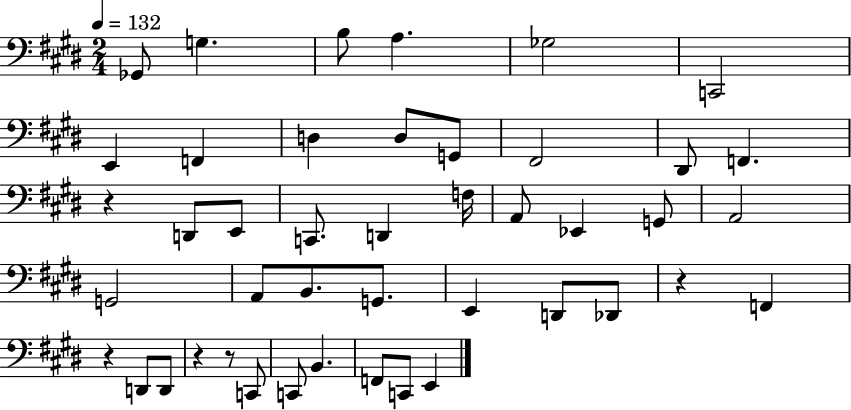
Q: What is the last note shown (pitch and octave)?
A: E2